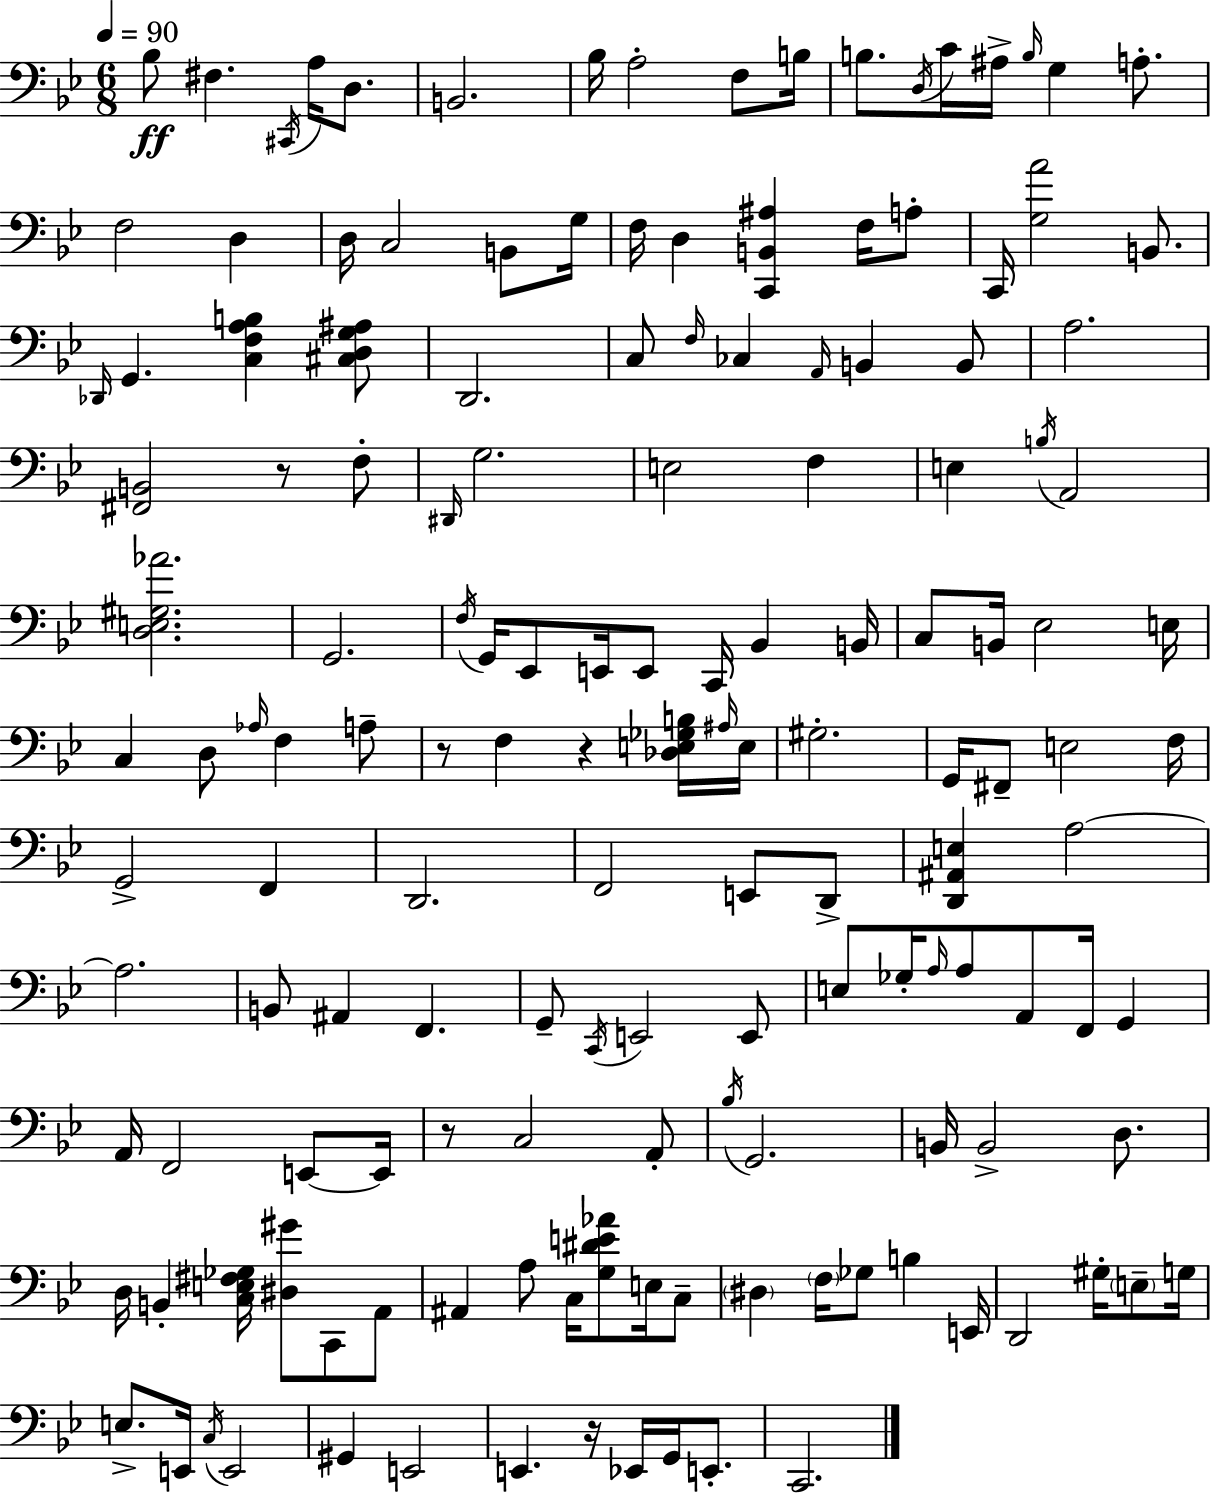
{
  \clef bass
  \numericTimeSignature
  \time 6/8
  \key g \minor
  \tempo 4 = 90
  bes8\ff fis4. \acciaccatura { cis,16 } a16 d8. | b,2. | bes16 a2-. f8 b16 | b8. \acciaccatura { d16 } c'16 ais16-> \grace { b16 } g4 a8.-. | \break f2 d4 | d16 c2 b,8 g16 | f16 d4 <c, b, ais>4 f16 a8-. | c,16 <g a'>2 b,8. | \break \grace { des,16 } g,4. <c f a b>4 <cis d g ais>8 | d,2. | c8 \grace { f16 } ces4 \grace { a,16 } b,4 b,8 | a2. | \break <fis, b,>2 r8 f8-. | \grace { dis,16 } g2. | e2 f4 | e4 \acciaccatura { b16 } a,2 | \break <d e gis aes'>2. | g,2. | \acciaccatura { f16 } g,16 ees,8 e,16 e,8 c,16 bes,4 b,16 | c8 b,16 ees2 e16 | \break c4 d8 \grace { aes16 } f4 a8-- | r8 f4 r4 <des e ges b>16 \grace { ais16 } e16 | gis2.-. | g,16 fis,8-- e2 f16 | \break g,2-> f,4 | d,2. | f,2 e,8 d,8-> | <d, ais, e>4 a2~ | \break a2. | b,8 ais,4 f,4. | g,8-- \acciaccatura { c,16 } e,2 e,8 | e8 ges16-. \grace { a16 } a8 a,8 f,16 g,4 | \break a,16 f,2 e,8~ e,16 | r8 c2 a,8-. | \acciaccatura { bes16 } g,2. | b,16 b,2-> d8. | \break d16 b,4-. <c e fis ges>16 <dis gis'>8 c,8 a,8 | ais,4 a8 c16 <g dis' e' aes'>8 e16 c8-- | \parenthesize dis4 \parenthesize f16 ges8 b4 e,16 | d,2 gis16-. \parenthesize e8-- g16 | \break e8.-> e,16 \acciaccatura { c16 } e,2 | gis,4 e,2 | e,4. r16 ees,16 g,16 e,8.-. | c,2. | \break \bar "|."
}